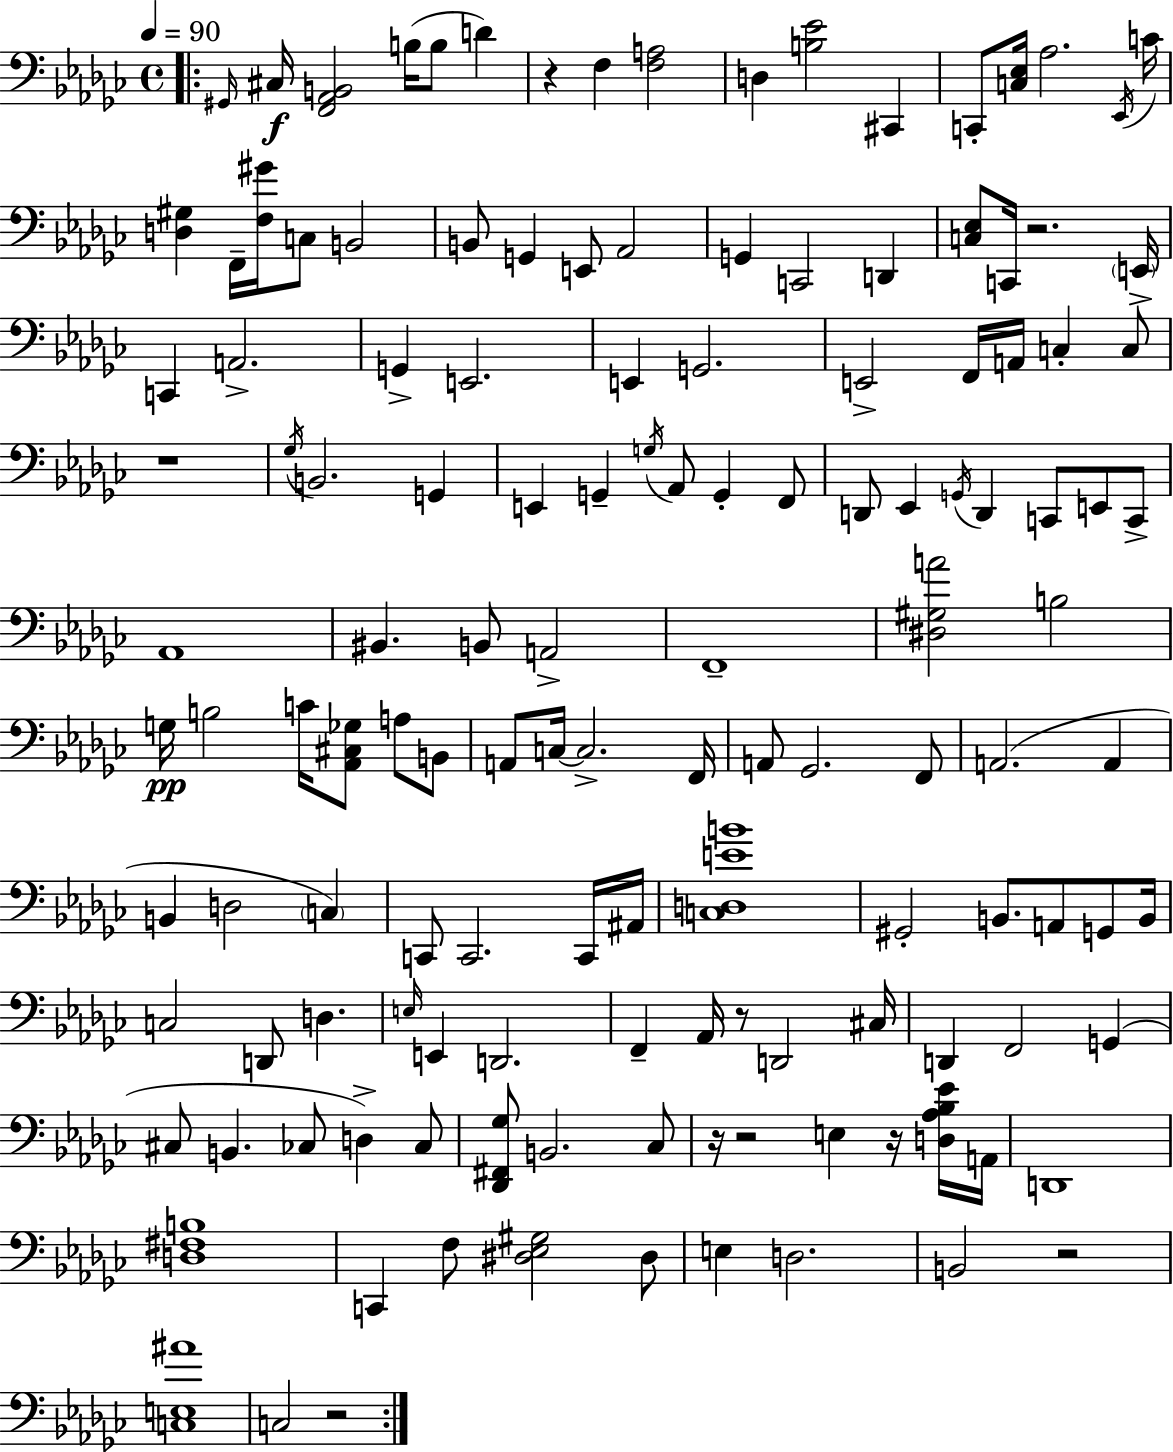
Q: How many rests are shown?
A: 9